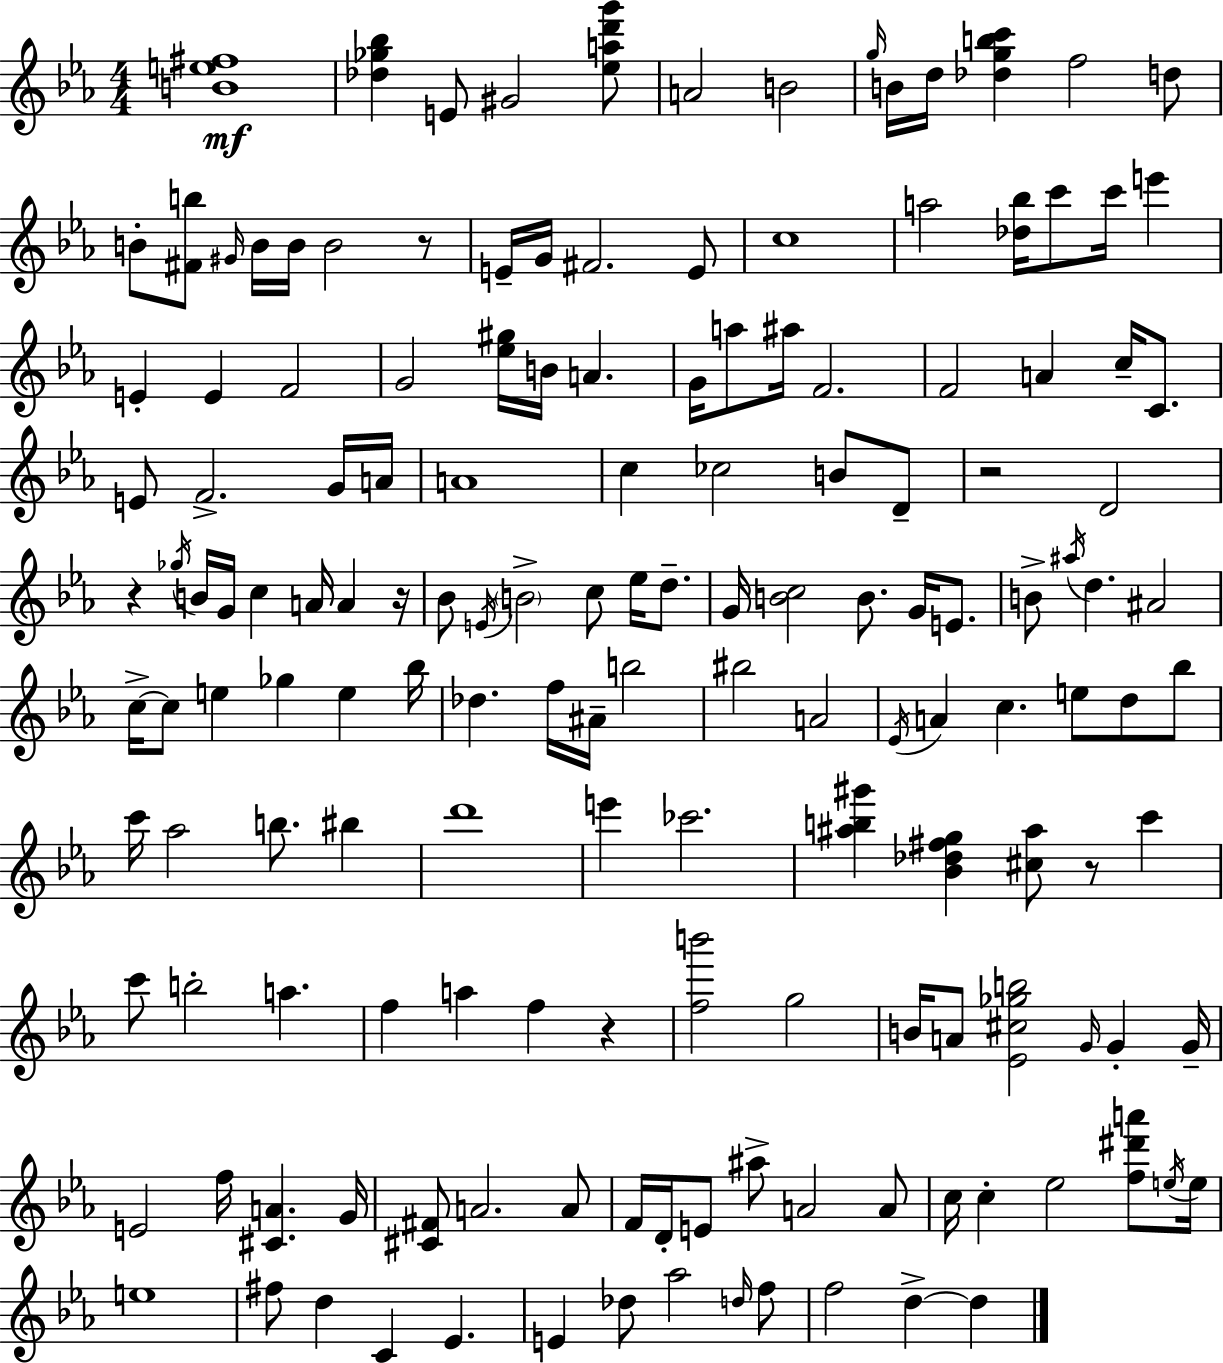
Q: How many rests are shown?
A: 6